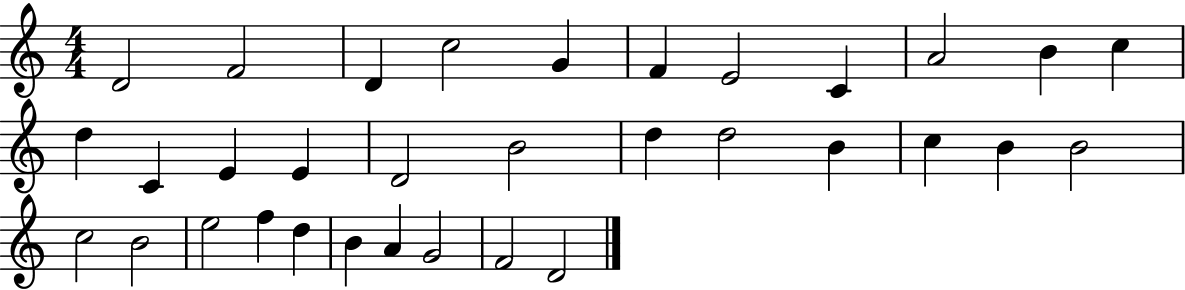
D4/h F4/h D4/q C5/h G4/q F4/q E4/h C4/q A4/h B4/q C5/q D5/q C4/q E4/q E4/q D4/h B4/h D5/q D5/h B4/q C5/q B4/q B4/h C5/h B4/h E5/h F5/q D5/q B4/q A4/q G4/h F4/h D4/h